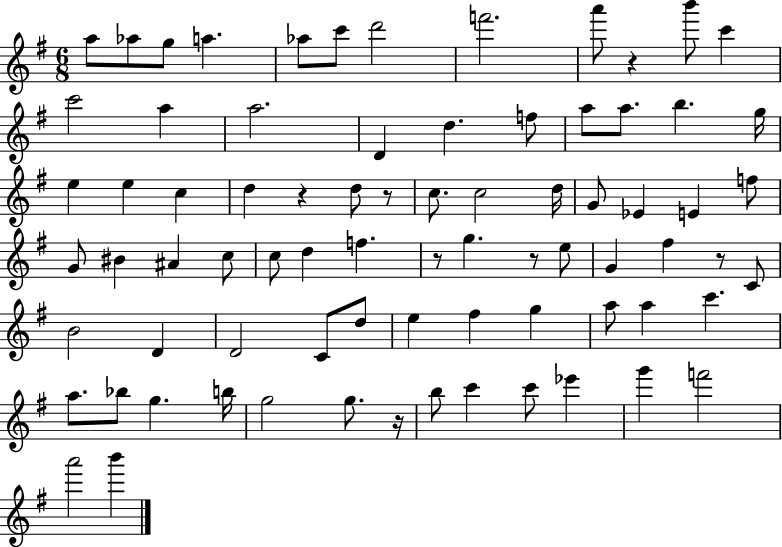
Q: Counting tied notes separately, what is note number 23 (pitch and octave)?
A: E5